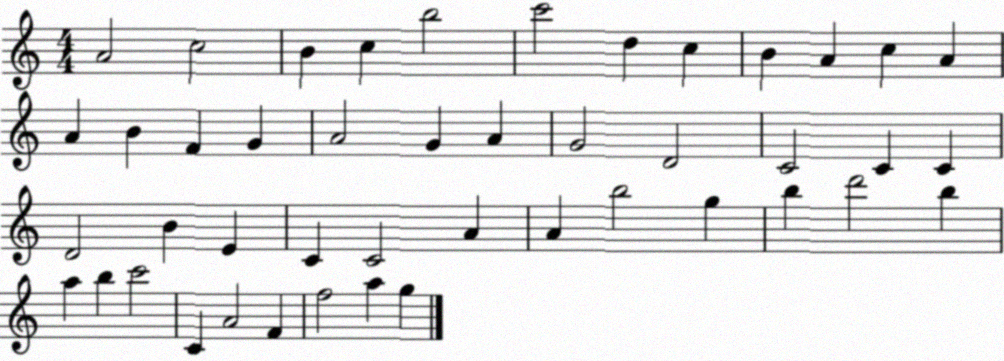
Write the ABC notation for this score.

X:1
T:
M:4/4
L:1/8
K:C
A4 c4 | B2 c2 b4 | c'4 d2 c2 | B2 A2 c2 A2 |
A2 B2 F2 G2 | A4 G2 A2 | G4 D4 | C4 C2 C2 |
D4 B2 E2 | C2 C4 A2 | A2 b4 g2 | b2 d'4 b2 |
a2 b2 c'4 | C2 A4 F2 | f4 a2 g2 |]